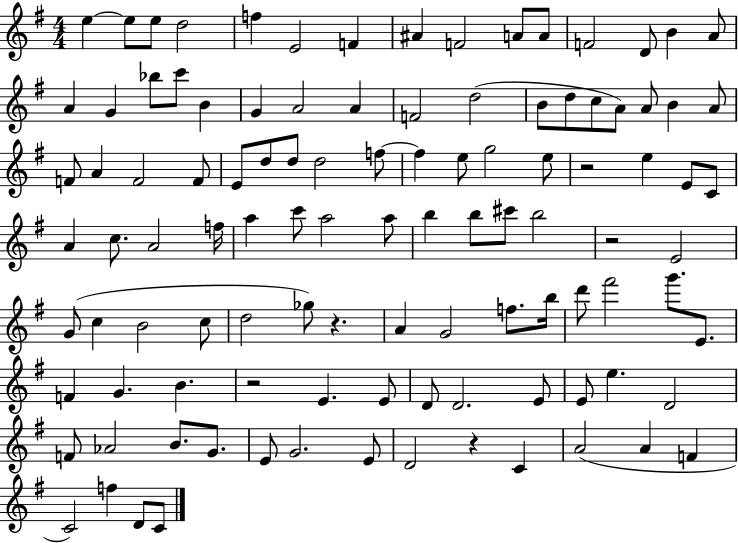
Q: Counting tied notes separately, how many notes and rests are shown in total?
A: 107